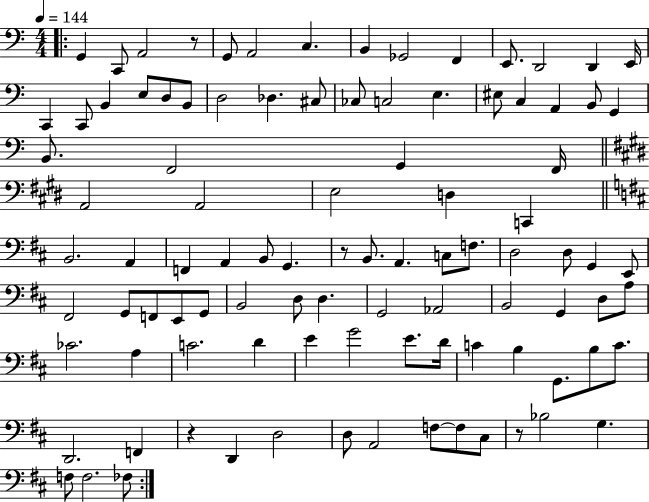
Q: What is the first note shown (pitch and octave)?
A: G2